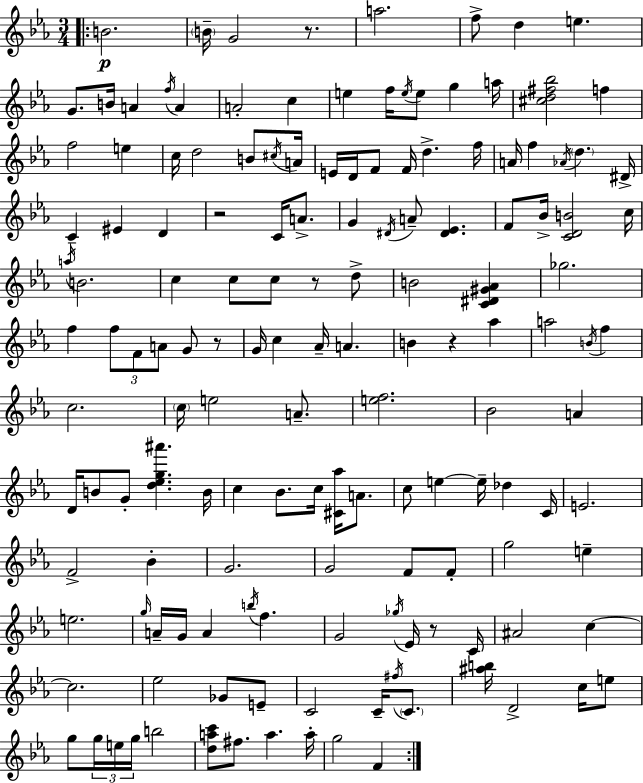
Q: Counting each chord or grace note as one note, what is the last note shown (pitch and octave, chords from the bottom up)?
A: F4